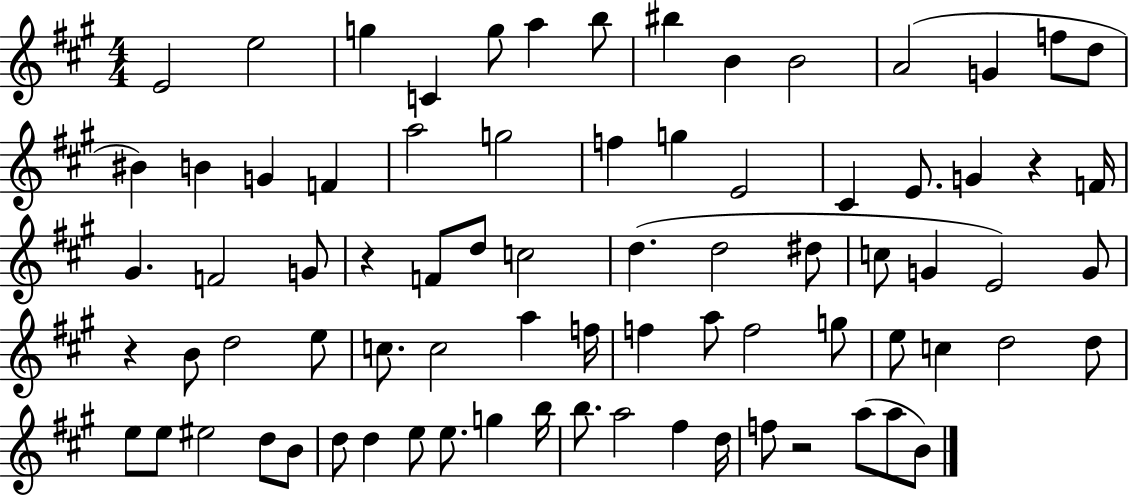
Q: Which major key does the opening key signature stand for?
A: A major